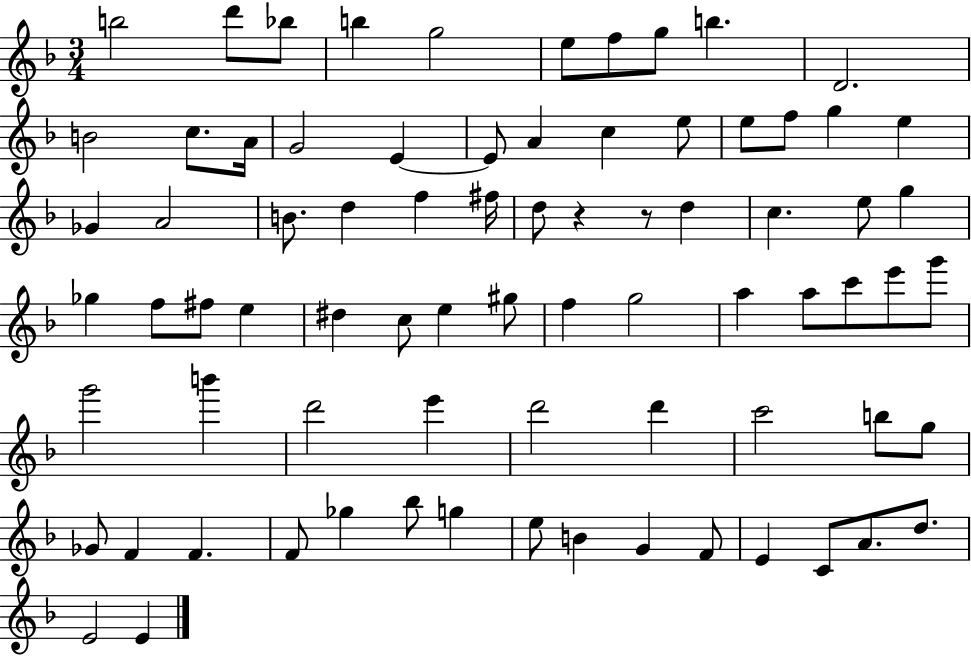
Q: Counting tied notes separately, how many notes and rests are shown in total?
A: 77